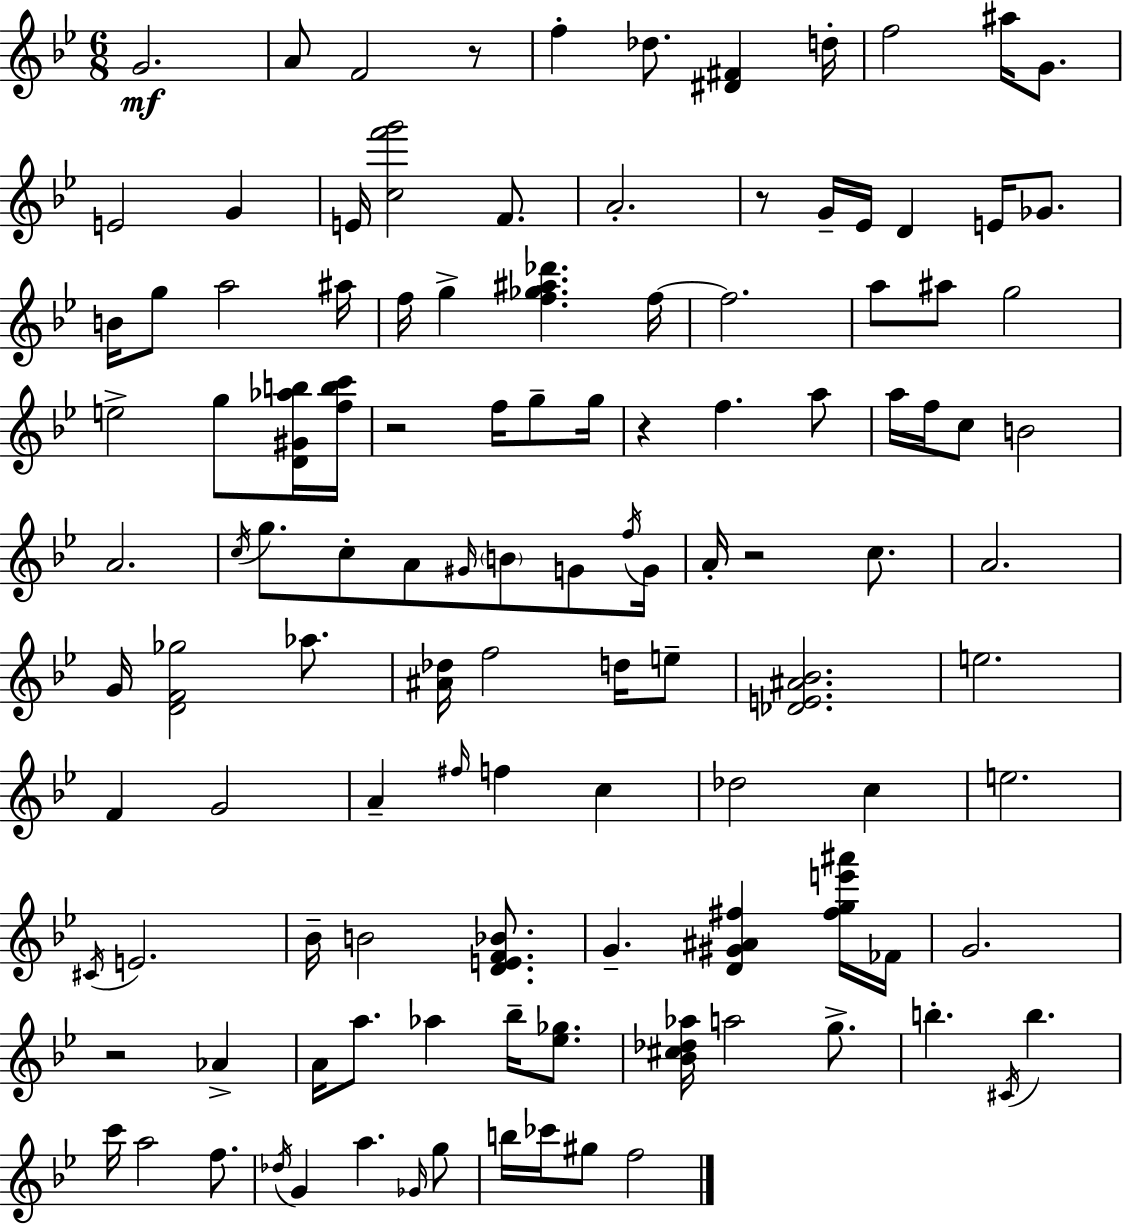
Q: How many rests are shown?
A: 6